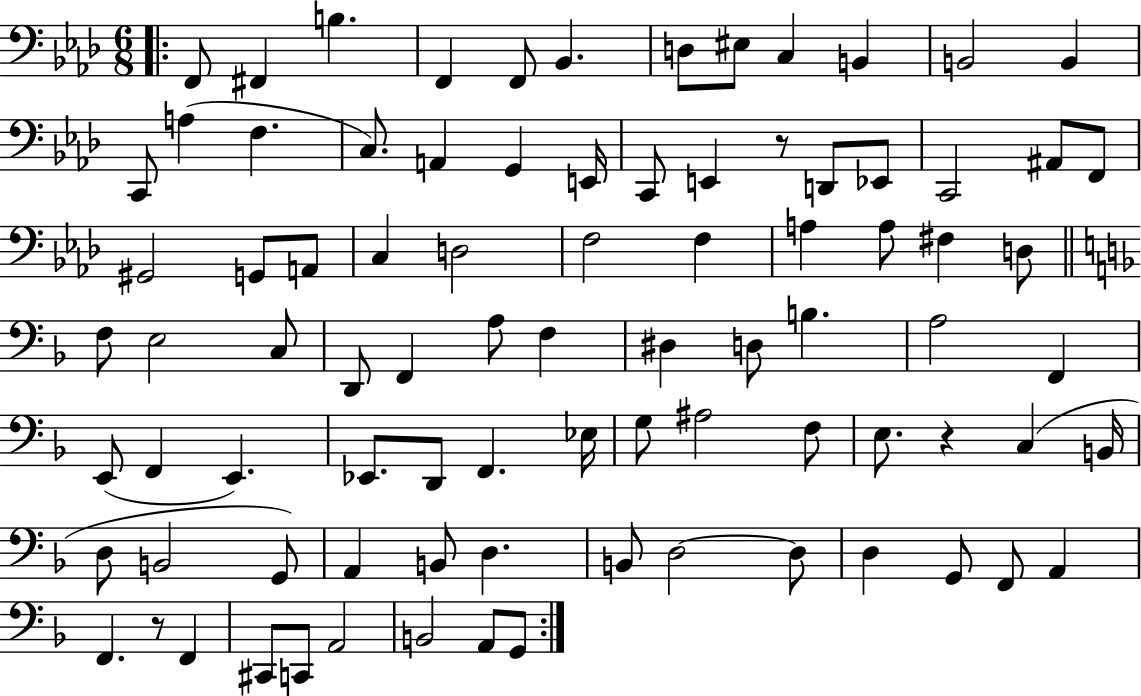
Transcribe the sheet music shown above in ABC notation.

X:1
T:
M:6/8
L:1/8
K:Ab clef=bass
|: F,, ^F,,2 =B,3 | F,,2 F,, B,,3 | =D, ^E, C,2 =B,,2 | =B,,4 =B,,2 |
C,, (=A,2 F,3 | C,3/2) =A,,2 G,,2 =E,,/2 | C,, =E,,2 z =D,, _E,, | C,,4 ^A,, F,, |
^G,,4 =G,, =A,, | C,2 =D,4 | F,4 F,2 | =A,2 =A, ^F,2 =D, ||
K:F clef=bass
F, E,4 C, | D,, F,,2 A, F,2 | ^D,2 =D, =B,3 | A,4 F,,2 |
(E,, F,,2 E,,3) | _E,,3/2 D,, F,,3 _E,/2 | G, ^A,4 F, | E,3/2 z2 (C,2 =B,,/2 |
D, =B,,4 G,,) | A,,2 =B,, D,3 | =B,, D,4- D, | D,2 G,, F,, A,,2 |
F,,3 z F,,2 | ^C,, =C,, A,,4 | =B,,4 A,, G,, :|